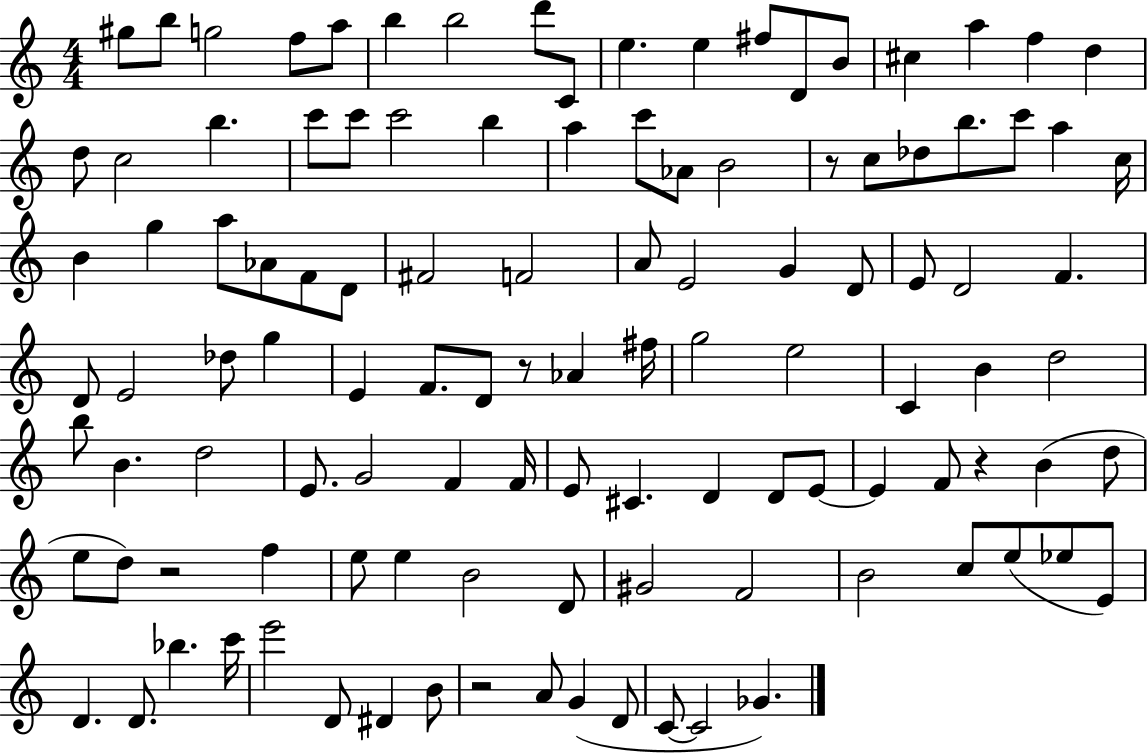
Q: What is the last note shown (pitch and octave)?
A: Gb4